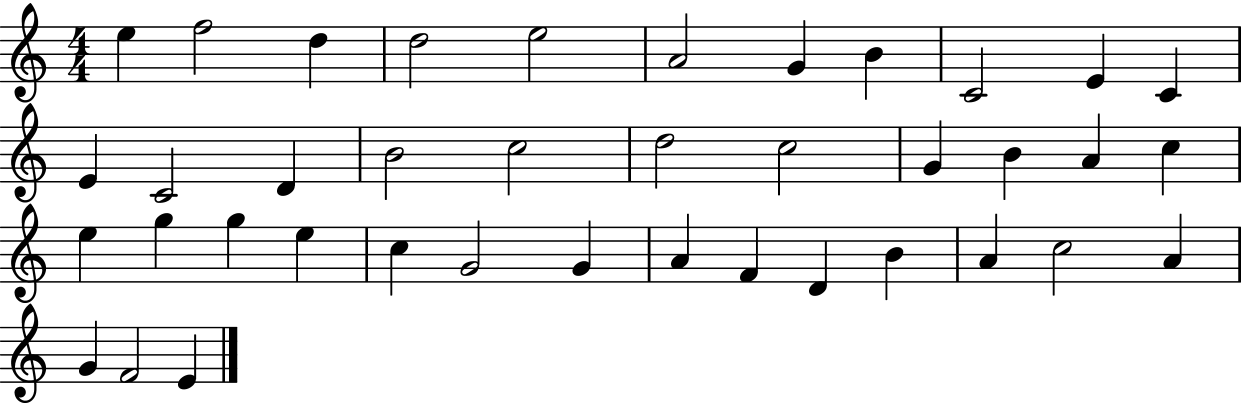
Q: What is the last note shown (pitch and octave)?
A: E4